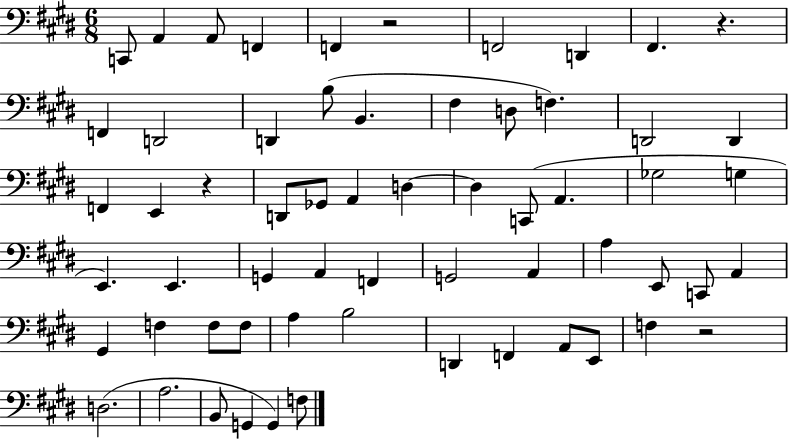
X:1
T:
M:6/8
L:1/8
K:E clef=bass
=C,, A,,2 A,, =F,,2 | =F,,2 z4 | =F,,4 =D,,2 | F,,3 z3 |
=F,,2 =D,,4 | =D,,2 (B, B,,3 | F,2 =D, =F,3) | =D,,4 =D,,2 |
=F,,2 E,,2 z2 | =D,, _G,, A,,2 =D,2- | =D,2 (=C,, A,,3 | _G,4 =G,2 |
E,,3) E,,3 | =G,,2 A,,2 =F,,2 | =G,,4 A,,2 | A,2 E,, =C,, A,,2 |
G,,2 =F,2 =F, =F, | A,2 B,4 | =D,,2 =F,,2 A,, E,, | =F,2 z4 |
(=D,6 | A,6 | B,, =G,,2 =G,,2) =F, |]